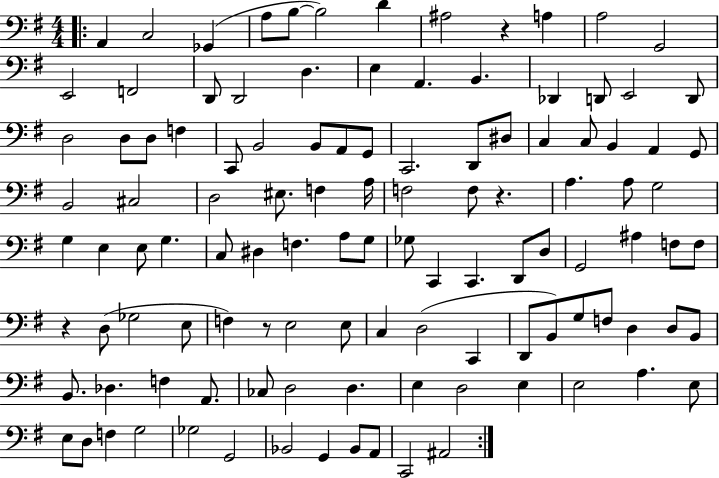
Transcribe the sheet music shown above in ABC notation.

X:1
T:
M:4/4
L:1/8
K:G clef=bass
|: A,,2 C,4 (_G,,2 | A, B,- B,4) D2 | ^A,4 z2 =A,2 | A,4 G,,4 |
E,,4 =F,,4 | D,, D,,4 D,3 | E,2 A,,3 B,,3 | _D,,2 =D,, E,,4 =D,, |
D,4 D, D, =F,2 | C,, B,,4 B,, A,, G,, | C,,6 D,, ^D, | C,2 C, B,,2 A,,2 G,, |
B,,4 ^C,4 | D,4 ^E,3/2 =F,2 A,/2 | =F,4 =F, z3 | A,3 A, G,4 |
G,2 E,2 E, G,3 | C, ^D,2 =F,3 A, G, | _G, C,,2 C,,3 D,, D, | G,,4 ^A,2 =F, =F, |
z2 (D, _G,4 E, | =F,2) z E,4 E, | C,2 (D,4 C,,2 | D,, B,,) G, =F, D,2 D, B,, |
B,,3/2 _D,3 =F,2 A,,3/2 | _C, D,4 D,3 | E,2 D,4 E,2 | E,4 A,3 E, |
E, D, =F,2 G,4 | _G,4 =G,,4 | _B,,4 G,,2 _B,, A,, | C,,4 ^A,,4 :|